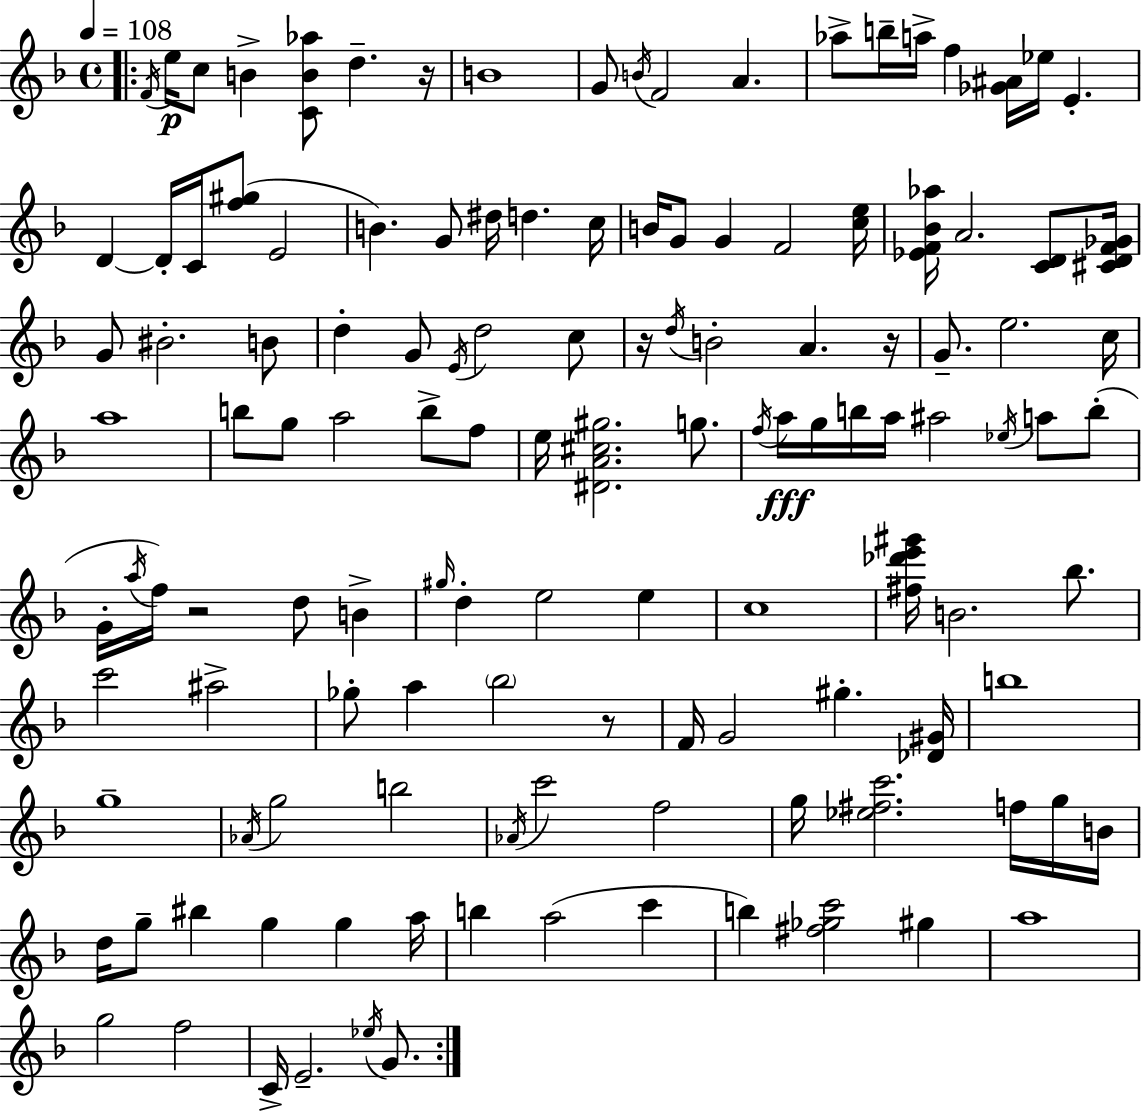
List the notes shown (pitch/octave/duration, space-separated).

{F4/s} E5/s C5/e B4/q [C4,B4,Ab5]/e D5/q. R/s B4/w G4/e {B4/s} F4/h A4/q. Ab5/e B5/s A5/s F5/q [Gb4,A#4]/s Eb5/s E4/q. D4/q D4/s C4/s [F5,G#5]/e E4/h B4/q. G4/e D#5/s D5/q. C5/s B4/s G4/e G4/q F4/h [C5,E5]/s [Eb4,F4,Bb4,Ab5]/s A4/h. [C4,D4]/e [C#4,D4,F4,Gb4]/s G4/e B#4/h. B4/e D5/q G4/e {E4/s} D5/h C5/e R/s {D5/s} B4/h A4/q. R/s G4/e. E5/h. C5/s A5/w B5/e G5/e A5/h B5/e F5/e E5/s [D#4,A4,C#5,G#5]/h. G5/e. {F5/s} A5/s G5/s B5/s A5/s A#5/h {Eb5/s} A5/e B5/e G4/s {A5/s} F5/s R/h D5/e B4/q {G#5/s} D5/q E5/h E5/q C5/w [F#5,Db6,E6,G#6]/s B4/h. Bb5/e. C6/h A#5/h Gb5/e A5/q Bb5/h R/e F4/s G4/h G#5/q. [Db4,G#4]/s B5/w G5/w {Ab4/s} G5/h B5/h {Ab4/s} C6/h F5/h G5/s [Eb5,F#5,C6]/h. F5/s G5/s B4/s D5/s G5/e B#5/q G5/q G5/q A5/s B5/q A5/h C6/q B5/q [F#5,Gb5,C6]/h G#5/q A5/w G5/h F5/h C4/s E4/h. {Eb5/s} G4/e.